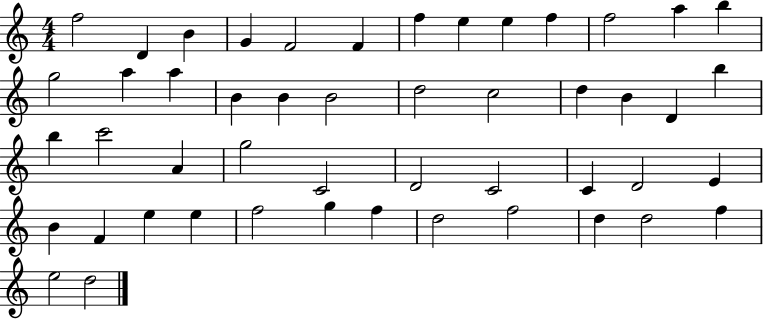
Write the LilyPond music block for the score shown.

{
  \clef treble
  \numericTimeSignature
  \time 4/4
  \key c \major
  f''2 d'4 b'4 | g'4 f'2 f'4 | f''4 e''4 e''4 f''4 | f''2 a''4 b''4 | \break g''2 a''4 a''4 | b'4 b'4 b'2 | d''2 c''2 | d''4 b'4 d'4 b''4 | \break b''4 c'''2 a'4 | g''2 c'2 | d'2 c'2 | c'4 d'2 e'4 | \break b'4 f'4 e''4 e''4 | f''2 g''4 f''4 | d''2 f''2 | d''4 d''2 f''4 | \break e''2 d''2 | \bar "|."
}